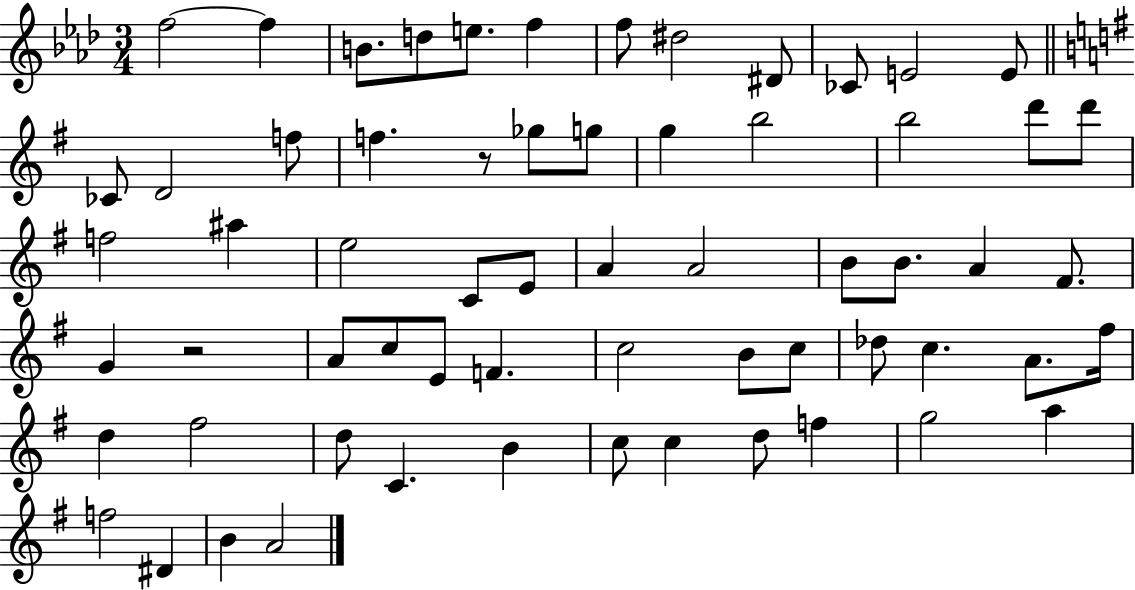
F5/h F5/q B4/e. D5/e E5/e. F5/q F5/e D#5/h D#4/e Cb4/e E4/h E4/e Cb4/e D4/h F5/e F5/q. R/e Gb5/e G5/e G5/q B5/h B5/h D6/e D6/e F5/h A#5/q E5/h C4/e E4/e A4/q A4/h B4/e B4/e. A4/q F#4/e. G4/q R/h A4/e C5/e E4/e F4/q. C5/h B4/e C5/e Db5/e C5/q. A4/e. F#5/s D5/q F#5/h D5/e C4/q. B4/q C5/e C5/q D5/e F5/q G5/h A5/q F5/h D#4/q B4/q A4/h